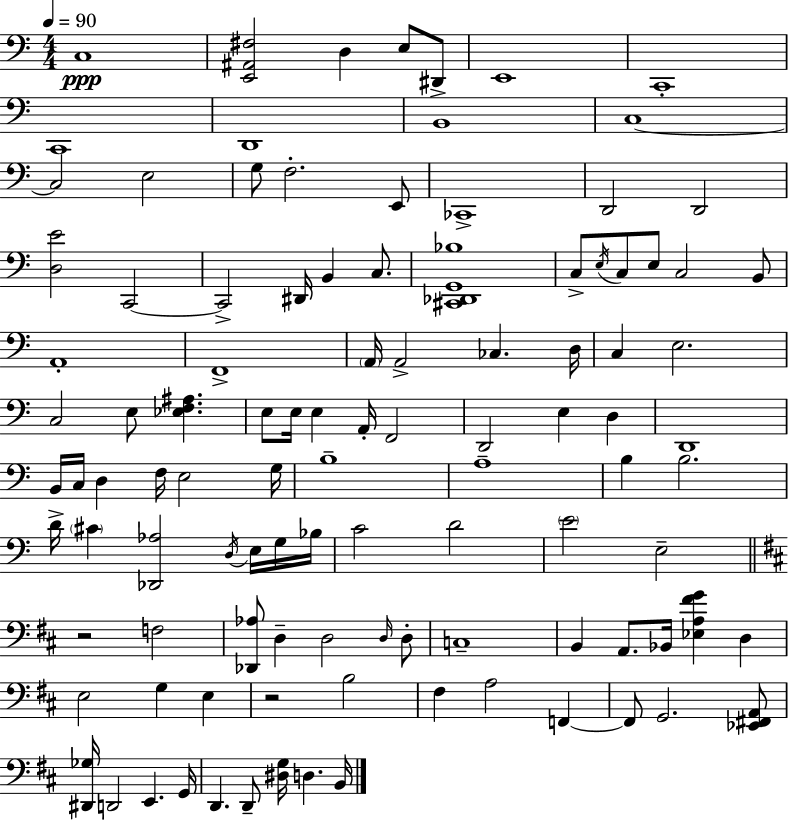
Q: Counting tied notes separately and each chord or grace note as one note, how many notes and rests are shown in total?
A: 106